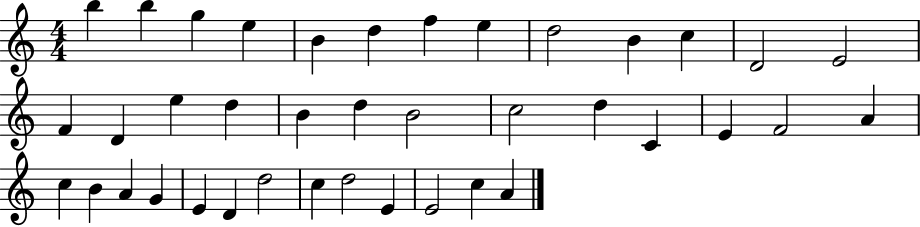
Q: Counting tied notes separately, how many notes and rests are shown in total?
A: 39